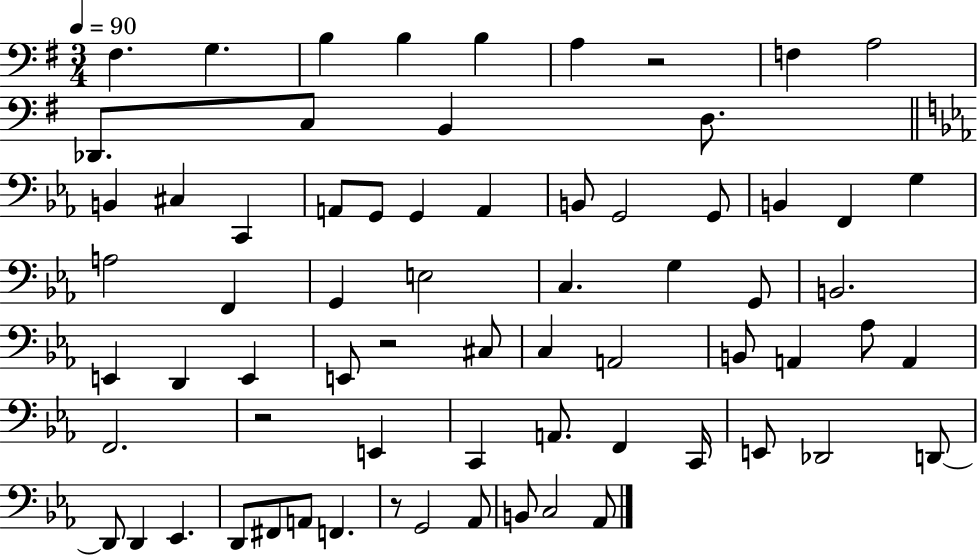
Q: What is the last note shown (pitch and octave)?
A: Ab2